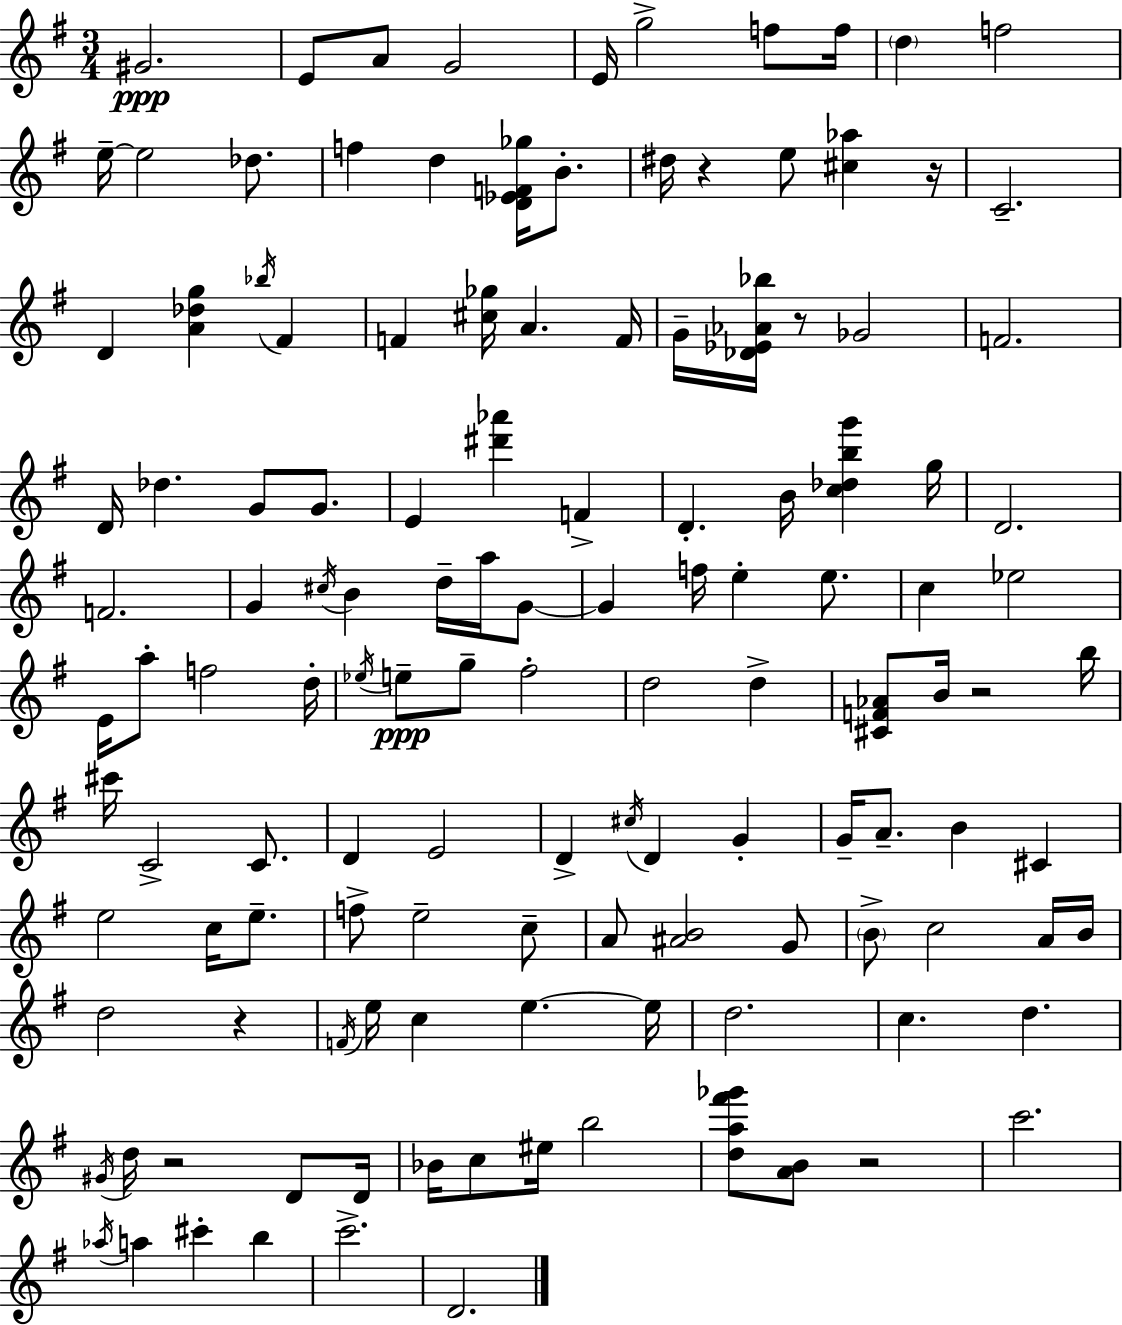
G#4/h. E4/e A4/e G4/h E4/s G5/h F5/e F5/s D5/q F5/h E5/s E5/h Db5/e. F5/q D5/q [D4,Eb4,F4,Gb5]/s B4/e. D#5/s R/q E5/e [C#5,Ab5]/q R/s C4/h. D4/q [A4,Db5,G5]/q {Bb5/s} F#4/q F4/q [C#5,Gb5]/s A4/q. F4/s G4/s [Db4,Eb4,Ab4,Bb5]/s R/e Gb4/h F4/h. D4/s Db5/q. G4/e G4/e. E4/q [D#6,Ab6]/q F4/q D4/q. B4/s [C5,Db5,B5,G6]/q G5/s D4/h. F4/h. G4/q {C#5/s} B4/q D5/s A5/s G4/e G4/q F5/s E5/q E5/e. C5/q Eb5/h E4/s A5/e F5/h D5/s {Eb5/s} E5/e G5/e F#5/h D5/h D5/q [C#4,F4,Ab4]/e B4/s R/h B5/s C#6/s C4/h C4/e. D4/q E4/h D4/q {C#5/s} D4/q G4/q G4/s A4/e. B4/q C#4/q E5/h C5/s E5/e. F5/e E5/h C5/e A4/e [A#4,B4]/h G4/e B4/e C5/h A4/s B4/s D5/h R/q {F4/s} E5/s C5/q E5/q. E5/s D5/h. C5/q. D5/q. {G#4/s} D5/s R/h D4/e D4/s Bb4/s C5/e E#5/s B5/h [D5,A5,F#6,Gb6]/e [A4,B4]/e R/h C6/h. {Ab5/s} A5/q C#6/q B5/q C6/h. D4/h.